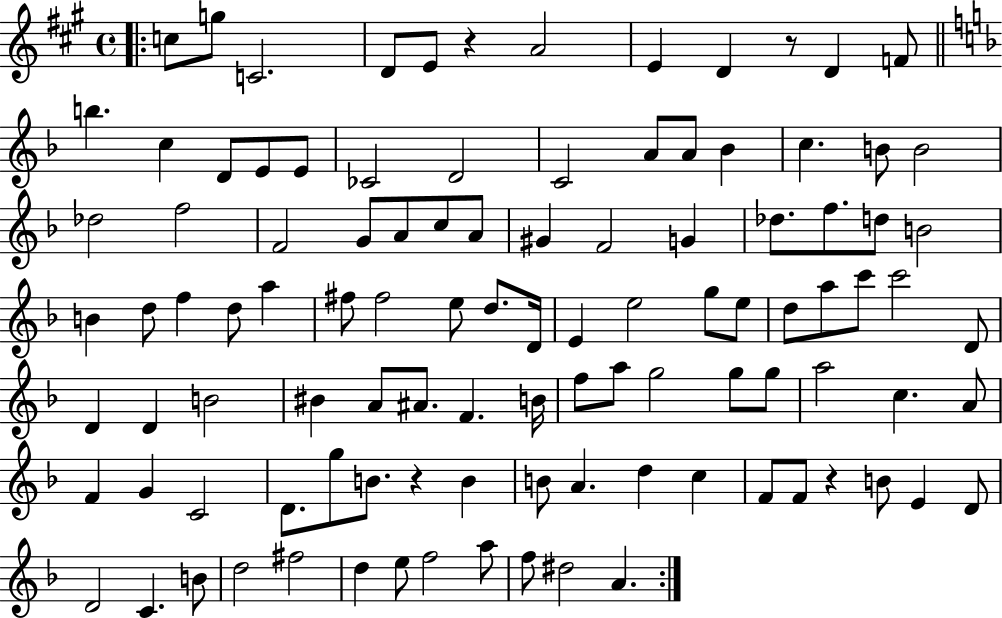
C5/e G5/e C4/h. D4/e E4/e R/q A4/h E4/q D4/q R/e D4/q F4/e B5/q. C5/q D4/e E4/e E4/e Cb4/h D4/h C4/h A4/e A4/e Bb4/q C5/q. B4/e B4/h Db5/h F5/h F4/h G4/e A4/e C5/e A4/e G#4/q F4/h G4/q Db5/e. F5/e. D5/e B4/h B4/q D5/e F5/q D5/e A5/q F#5/e F#5/h E5/e D5/e. D4/s E4/q E5/h G5/e E5/e D5/e A5/e C6/e C6/h D4/e D4/q D4/q B4/h B#4/q A4/e A#4/e. F4/q. B4/s F5/e A5/e G5/h G5/e G5/e A5/h C5/q. A4/e F4/q G4/q C4/h D4/e. G5/e B4/e. R/q B4/q B4/e A4/q. D5/q C5/q F4/e F4/e R/q B4/e E4/q D4/e D4/h C4/q. B4/e D5/h F#5/h D5/q E5/e F5/h A5/e F5/e D#5/h A4/q.